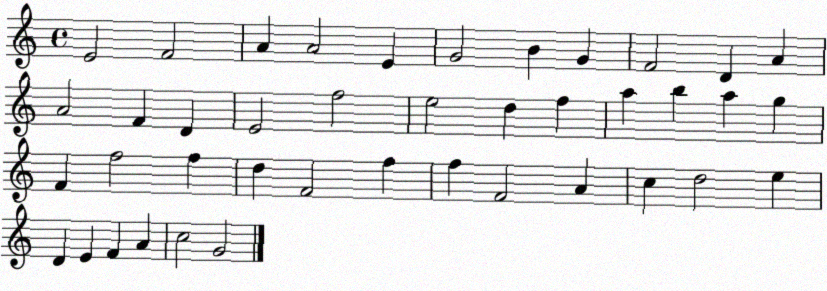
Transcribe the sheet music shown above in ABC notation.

X:1
T:
M:C
L:1/8
K:C
E4 F4 | A2 A4 E2 | G4 B2 G2 | F4 D2 A2 |
A4 F2 D2 | E4 f4 | e4 d2 f2 | a2 b2 a2 g2 |
F2 f4 f2 | d2 F4 f2 | f2 F4 A2 | c2 d4 e2 |
D2 E2 F2 A2 | c4 G4 |]